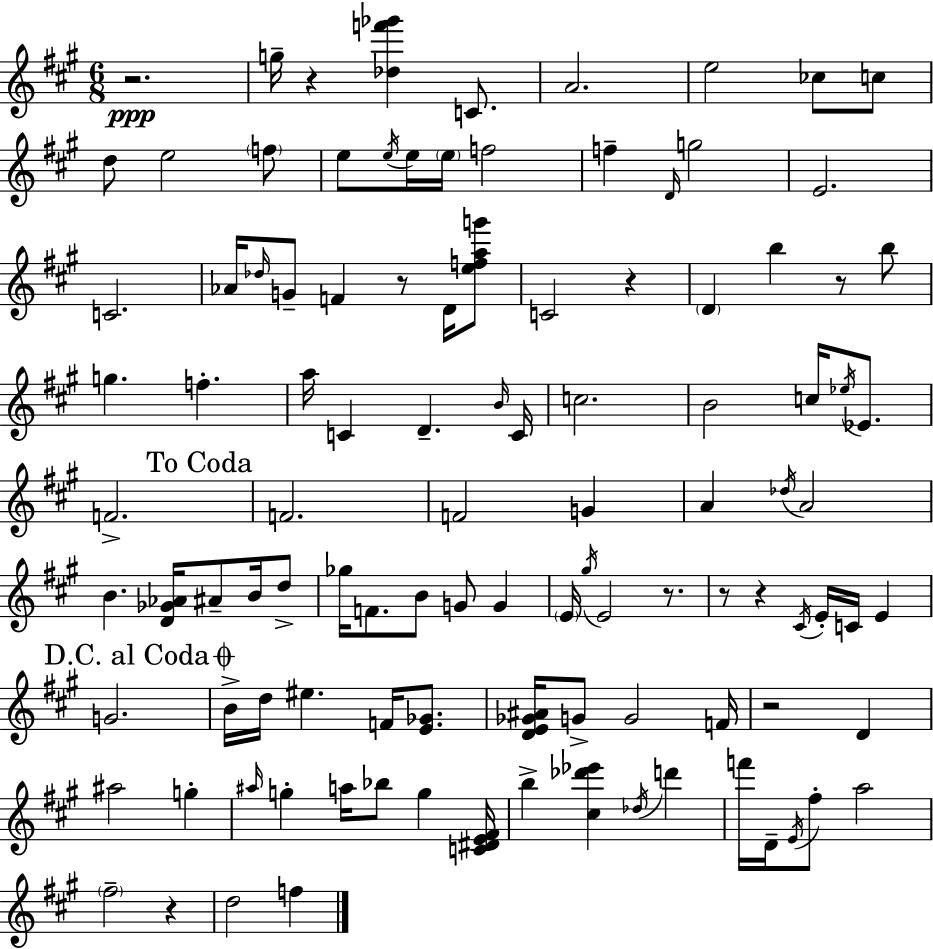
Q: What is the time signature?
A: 6/8